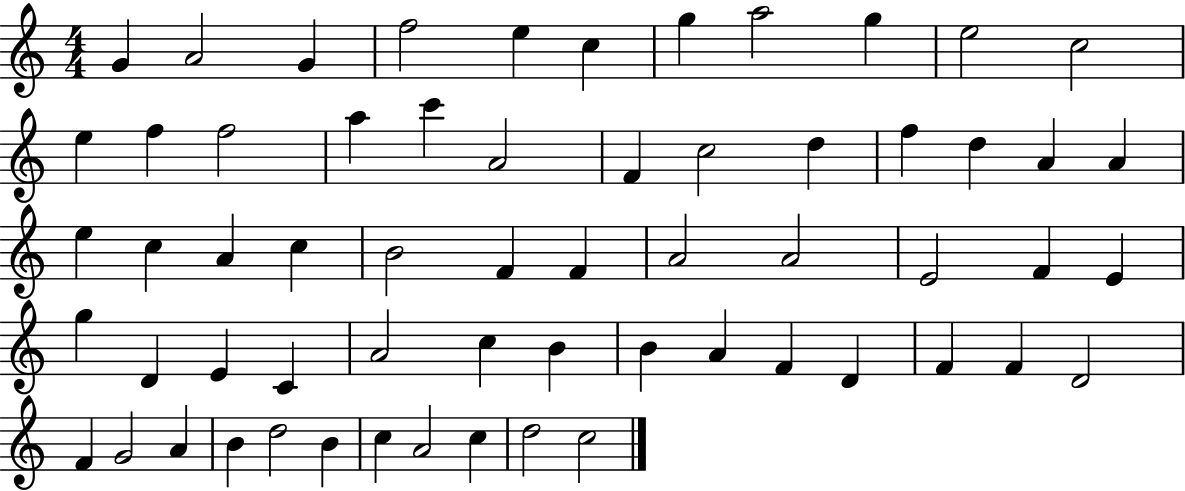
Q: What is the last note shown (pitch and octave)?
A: C5